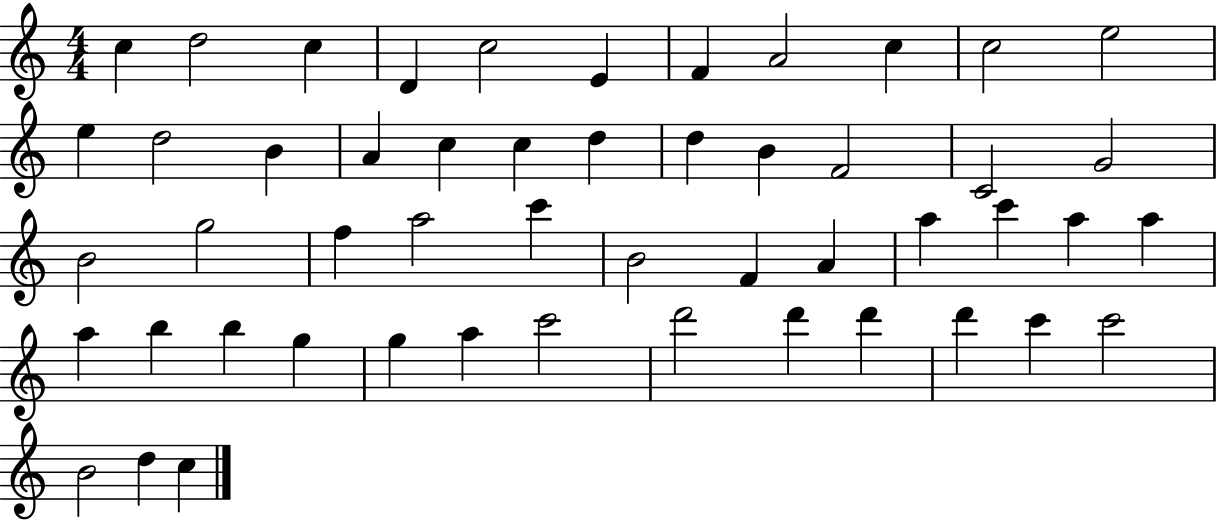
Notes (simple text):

C5/q D5/h C5/q D4/q C5/h E4/q F4/q A4/h C5/q C5/h E5/h E5/q D5/h B4/q A4/q C5/q C5/q D5/q D5/q B4/q F4/h C4/h G4/h B4/h G5/h F5/q A5/h C6/q B4/h F4/q A4/q A5/q C6/q A5/q A5/q A5/q B5/q B5/q G5/q G5/q A5/q C6/h D6/h D6/q D6/q D6/q C6/q C6/h B4/h D5/q C5/q